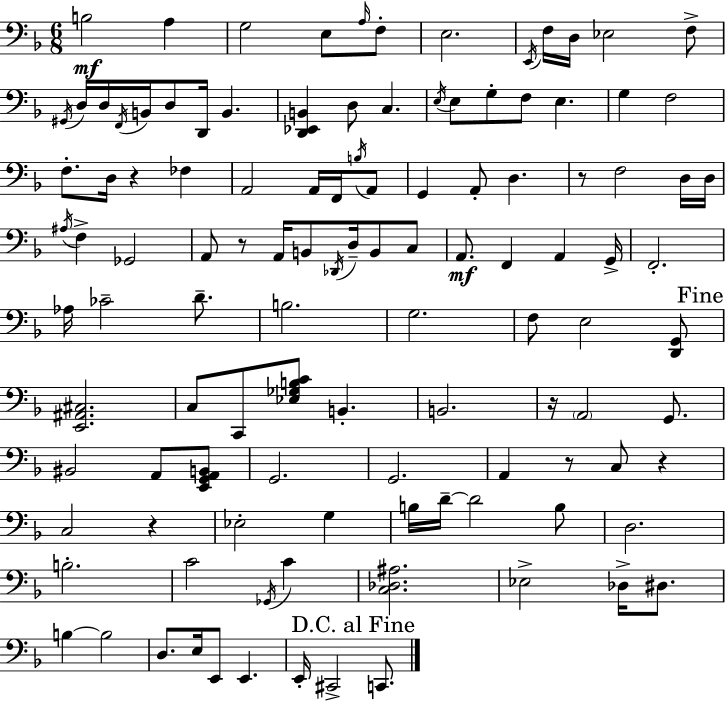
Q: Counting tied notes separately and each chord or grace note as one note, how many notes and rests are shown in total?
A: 114